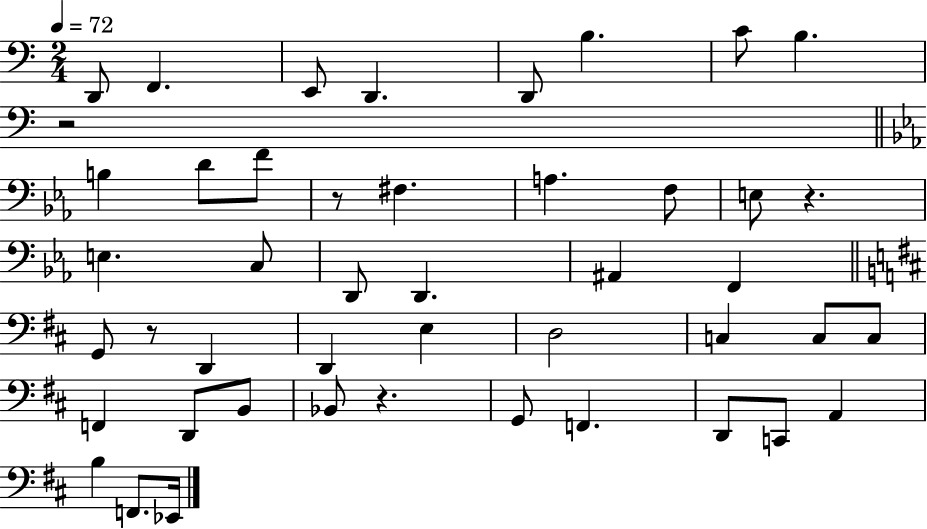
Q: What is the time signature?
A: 2/4